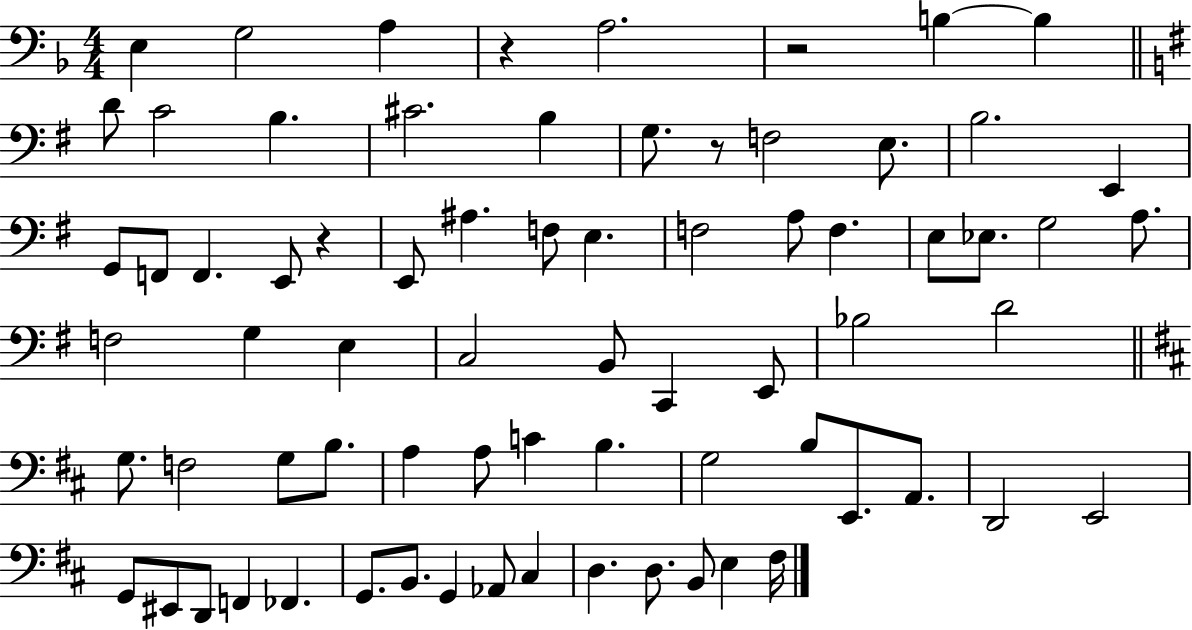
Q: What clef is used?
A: bass